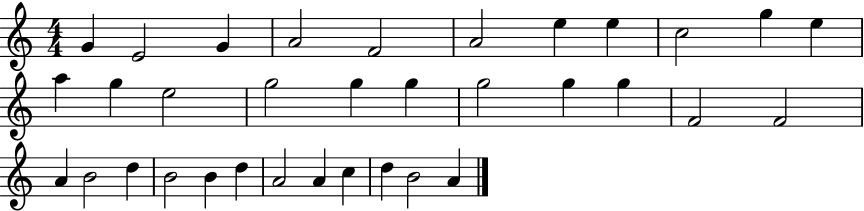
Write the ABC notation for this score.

X:1
T:
M:4/4
L:1/8
K:C
G2 E4 G2 | A4 F4 | A4 e2 e2 | c4 g2 e2 |
a2 g2 e4 | g4 g2 g2 | g4 g2 g2 | F4 F4 |
A2 B4 d2 | B4 B2 d2 | A4 A2 c2 | d2 B4 A2 |]